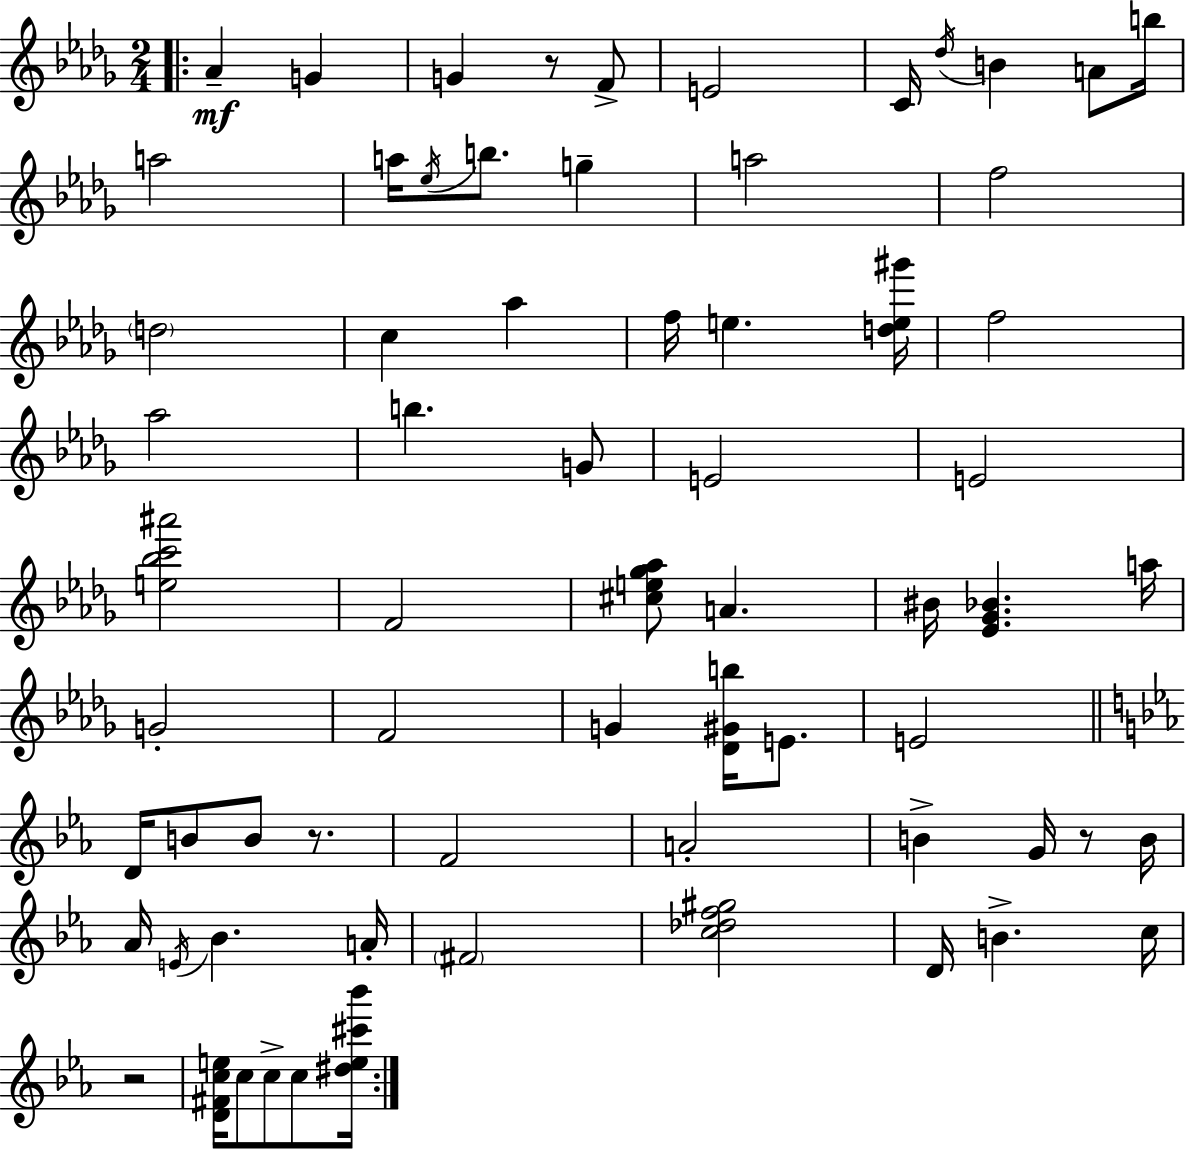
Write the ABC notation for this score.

X:1
T:
M:2/4
L:1/8
K:Bbm
|: !mf!!tenuto!A2 =G2 | =G2 z !accent!F | =E4 | C/2 {/d/2} =B2 =A =b/2 |
=a4 | =a/2 {/e/2} =b3/2 !tenuto!=g2 | =a4 | f4 |
=d4 | c2 a2 | f/2 =e3 [=d=e^g']/2 | f4 |
a4 | =b3 =G | =E4 | =E4 |
[=ebc'^a']4 | F4 | [^c=ega] =A3 | ^B/2 [EG_B]3 =a/2 |
.=G4 | F4 | =G2 [D^G=b]/2 =E3/2 | =E4 ||
K:Eb
D/2 =B =B z3/2 | F4 | .=A4 | !accent!=B2 G/2 z =B/2 |
A/2 {/=E/2} B3 .=A/2 | ^F4 | [c_df^g]4 | D/2 !accent!=B3 c/2 |
z4 | [D^Fc=e]/2 c !accent!c c [^d=e^c'b']/2 :|